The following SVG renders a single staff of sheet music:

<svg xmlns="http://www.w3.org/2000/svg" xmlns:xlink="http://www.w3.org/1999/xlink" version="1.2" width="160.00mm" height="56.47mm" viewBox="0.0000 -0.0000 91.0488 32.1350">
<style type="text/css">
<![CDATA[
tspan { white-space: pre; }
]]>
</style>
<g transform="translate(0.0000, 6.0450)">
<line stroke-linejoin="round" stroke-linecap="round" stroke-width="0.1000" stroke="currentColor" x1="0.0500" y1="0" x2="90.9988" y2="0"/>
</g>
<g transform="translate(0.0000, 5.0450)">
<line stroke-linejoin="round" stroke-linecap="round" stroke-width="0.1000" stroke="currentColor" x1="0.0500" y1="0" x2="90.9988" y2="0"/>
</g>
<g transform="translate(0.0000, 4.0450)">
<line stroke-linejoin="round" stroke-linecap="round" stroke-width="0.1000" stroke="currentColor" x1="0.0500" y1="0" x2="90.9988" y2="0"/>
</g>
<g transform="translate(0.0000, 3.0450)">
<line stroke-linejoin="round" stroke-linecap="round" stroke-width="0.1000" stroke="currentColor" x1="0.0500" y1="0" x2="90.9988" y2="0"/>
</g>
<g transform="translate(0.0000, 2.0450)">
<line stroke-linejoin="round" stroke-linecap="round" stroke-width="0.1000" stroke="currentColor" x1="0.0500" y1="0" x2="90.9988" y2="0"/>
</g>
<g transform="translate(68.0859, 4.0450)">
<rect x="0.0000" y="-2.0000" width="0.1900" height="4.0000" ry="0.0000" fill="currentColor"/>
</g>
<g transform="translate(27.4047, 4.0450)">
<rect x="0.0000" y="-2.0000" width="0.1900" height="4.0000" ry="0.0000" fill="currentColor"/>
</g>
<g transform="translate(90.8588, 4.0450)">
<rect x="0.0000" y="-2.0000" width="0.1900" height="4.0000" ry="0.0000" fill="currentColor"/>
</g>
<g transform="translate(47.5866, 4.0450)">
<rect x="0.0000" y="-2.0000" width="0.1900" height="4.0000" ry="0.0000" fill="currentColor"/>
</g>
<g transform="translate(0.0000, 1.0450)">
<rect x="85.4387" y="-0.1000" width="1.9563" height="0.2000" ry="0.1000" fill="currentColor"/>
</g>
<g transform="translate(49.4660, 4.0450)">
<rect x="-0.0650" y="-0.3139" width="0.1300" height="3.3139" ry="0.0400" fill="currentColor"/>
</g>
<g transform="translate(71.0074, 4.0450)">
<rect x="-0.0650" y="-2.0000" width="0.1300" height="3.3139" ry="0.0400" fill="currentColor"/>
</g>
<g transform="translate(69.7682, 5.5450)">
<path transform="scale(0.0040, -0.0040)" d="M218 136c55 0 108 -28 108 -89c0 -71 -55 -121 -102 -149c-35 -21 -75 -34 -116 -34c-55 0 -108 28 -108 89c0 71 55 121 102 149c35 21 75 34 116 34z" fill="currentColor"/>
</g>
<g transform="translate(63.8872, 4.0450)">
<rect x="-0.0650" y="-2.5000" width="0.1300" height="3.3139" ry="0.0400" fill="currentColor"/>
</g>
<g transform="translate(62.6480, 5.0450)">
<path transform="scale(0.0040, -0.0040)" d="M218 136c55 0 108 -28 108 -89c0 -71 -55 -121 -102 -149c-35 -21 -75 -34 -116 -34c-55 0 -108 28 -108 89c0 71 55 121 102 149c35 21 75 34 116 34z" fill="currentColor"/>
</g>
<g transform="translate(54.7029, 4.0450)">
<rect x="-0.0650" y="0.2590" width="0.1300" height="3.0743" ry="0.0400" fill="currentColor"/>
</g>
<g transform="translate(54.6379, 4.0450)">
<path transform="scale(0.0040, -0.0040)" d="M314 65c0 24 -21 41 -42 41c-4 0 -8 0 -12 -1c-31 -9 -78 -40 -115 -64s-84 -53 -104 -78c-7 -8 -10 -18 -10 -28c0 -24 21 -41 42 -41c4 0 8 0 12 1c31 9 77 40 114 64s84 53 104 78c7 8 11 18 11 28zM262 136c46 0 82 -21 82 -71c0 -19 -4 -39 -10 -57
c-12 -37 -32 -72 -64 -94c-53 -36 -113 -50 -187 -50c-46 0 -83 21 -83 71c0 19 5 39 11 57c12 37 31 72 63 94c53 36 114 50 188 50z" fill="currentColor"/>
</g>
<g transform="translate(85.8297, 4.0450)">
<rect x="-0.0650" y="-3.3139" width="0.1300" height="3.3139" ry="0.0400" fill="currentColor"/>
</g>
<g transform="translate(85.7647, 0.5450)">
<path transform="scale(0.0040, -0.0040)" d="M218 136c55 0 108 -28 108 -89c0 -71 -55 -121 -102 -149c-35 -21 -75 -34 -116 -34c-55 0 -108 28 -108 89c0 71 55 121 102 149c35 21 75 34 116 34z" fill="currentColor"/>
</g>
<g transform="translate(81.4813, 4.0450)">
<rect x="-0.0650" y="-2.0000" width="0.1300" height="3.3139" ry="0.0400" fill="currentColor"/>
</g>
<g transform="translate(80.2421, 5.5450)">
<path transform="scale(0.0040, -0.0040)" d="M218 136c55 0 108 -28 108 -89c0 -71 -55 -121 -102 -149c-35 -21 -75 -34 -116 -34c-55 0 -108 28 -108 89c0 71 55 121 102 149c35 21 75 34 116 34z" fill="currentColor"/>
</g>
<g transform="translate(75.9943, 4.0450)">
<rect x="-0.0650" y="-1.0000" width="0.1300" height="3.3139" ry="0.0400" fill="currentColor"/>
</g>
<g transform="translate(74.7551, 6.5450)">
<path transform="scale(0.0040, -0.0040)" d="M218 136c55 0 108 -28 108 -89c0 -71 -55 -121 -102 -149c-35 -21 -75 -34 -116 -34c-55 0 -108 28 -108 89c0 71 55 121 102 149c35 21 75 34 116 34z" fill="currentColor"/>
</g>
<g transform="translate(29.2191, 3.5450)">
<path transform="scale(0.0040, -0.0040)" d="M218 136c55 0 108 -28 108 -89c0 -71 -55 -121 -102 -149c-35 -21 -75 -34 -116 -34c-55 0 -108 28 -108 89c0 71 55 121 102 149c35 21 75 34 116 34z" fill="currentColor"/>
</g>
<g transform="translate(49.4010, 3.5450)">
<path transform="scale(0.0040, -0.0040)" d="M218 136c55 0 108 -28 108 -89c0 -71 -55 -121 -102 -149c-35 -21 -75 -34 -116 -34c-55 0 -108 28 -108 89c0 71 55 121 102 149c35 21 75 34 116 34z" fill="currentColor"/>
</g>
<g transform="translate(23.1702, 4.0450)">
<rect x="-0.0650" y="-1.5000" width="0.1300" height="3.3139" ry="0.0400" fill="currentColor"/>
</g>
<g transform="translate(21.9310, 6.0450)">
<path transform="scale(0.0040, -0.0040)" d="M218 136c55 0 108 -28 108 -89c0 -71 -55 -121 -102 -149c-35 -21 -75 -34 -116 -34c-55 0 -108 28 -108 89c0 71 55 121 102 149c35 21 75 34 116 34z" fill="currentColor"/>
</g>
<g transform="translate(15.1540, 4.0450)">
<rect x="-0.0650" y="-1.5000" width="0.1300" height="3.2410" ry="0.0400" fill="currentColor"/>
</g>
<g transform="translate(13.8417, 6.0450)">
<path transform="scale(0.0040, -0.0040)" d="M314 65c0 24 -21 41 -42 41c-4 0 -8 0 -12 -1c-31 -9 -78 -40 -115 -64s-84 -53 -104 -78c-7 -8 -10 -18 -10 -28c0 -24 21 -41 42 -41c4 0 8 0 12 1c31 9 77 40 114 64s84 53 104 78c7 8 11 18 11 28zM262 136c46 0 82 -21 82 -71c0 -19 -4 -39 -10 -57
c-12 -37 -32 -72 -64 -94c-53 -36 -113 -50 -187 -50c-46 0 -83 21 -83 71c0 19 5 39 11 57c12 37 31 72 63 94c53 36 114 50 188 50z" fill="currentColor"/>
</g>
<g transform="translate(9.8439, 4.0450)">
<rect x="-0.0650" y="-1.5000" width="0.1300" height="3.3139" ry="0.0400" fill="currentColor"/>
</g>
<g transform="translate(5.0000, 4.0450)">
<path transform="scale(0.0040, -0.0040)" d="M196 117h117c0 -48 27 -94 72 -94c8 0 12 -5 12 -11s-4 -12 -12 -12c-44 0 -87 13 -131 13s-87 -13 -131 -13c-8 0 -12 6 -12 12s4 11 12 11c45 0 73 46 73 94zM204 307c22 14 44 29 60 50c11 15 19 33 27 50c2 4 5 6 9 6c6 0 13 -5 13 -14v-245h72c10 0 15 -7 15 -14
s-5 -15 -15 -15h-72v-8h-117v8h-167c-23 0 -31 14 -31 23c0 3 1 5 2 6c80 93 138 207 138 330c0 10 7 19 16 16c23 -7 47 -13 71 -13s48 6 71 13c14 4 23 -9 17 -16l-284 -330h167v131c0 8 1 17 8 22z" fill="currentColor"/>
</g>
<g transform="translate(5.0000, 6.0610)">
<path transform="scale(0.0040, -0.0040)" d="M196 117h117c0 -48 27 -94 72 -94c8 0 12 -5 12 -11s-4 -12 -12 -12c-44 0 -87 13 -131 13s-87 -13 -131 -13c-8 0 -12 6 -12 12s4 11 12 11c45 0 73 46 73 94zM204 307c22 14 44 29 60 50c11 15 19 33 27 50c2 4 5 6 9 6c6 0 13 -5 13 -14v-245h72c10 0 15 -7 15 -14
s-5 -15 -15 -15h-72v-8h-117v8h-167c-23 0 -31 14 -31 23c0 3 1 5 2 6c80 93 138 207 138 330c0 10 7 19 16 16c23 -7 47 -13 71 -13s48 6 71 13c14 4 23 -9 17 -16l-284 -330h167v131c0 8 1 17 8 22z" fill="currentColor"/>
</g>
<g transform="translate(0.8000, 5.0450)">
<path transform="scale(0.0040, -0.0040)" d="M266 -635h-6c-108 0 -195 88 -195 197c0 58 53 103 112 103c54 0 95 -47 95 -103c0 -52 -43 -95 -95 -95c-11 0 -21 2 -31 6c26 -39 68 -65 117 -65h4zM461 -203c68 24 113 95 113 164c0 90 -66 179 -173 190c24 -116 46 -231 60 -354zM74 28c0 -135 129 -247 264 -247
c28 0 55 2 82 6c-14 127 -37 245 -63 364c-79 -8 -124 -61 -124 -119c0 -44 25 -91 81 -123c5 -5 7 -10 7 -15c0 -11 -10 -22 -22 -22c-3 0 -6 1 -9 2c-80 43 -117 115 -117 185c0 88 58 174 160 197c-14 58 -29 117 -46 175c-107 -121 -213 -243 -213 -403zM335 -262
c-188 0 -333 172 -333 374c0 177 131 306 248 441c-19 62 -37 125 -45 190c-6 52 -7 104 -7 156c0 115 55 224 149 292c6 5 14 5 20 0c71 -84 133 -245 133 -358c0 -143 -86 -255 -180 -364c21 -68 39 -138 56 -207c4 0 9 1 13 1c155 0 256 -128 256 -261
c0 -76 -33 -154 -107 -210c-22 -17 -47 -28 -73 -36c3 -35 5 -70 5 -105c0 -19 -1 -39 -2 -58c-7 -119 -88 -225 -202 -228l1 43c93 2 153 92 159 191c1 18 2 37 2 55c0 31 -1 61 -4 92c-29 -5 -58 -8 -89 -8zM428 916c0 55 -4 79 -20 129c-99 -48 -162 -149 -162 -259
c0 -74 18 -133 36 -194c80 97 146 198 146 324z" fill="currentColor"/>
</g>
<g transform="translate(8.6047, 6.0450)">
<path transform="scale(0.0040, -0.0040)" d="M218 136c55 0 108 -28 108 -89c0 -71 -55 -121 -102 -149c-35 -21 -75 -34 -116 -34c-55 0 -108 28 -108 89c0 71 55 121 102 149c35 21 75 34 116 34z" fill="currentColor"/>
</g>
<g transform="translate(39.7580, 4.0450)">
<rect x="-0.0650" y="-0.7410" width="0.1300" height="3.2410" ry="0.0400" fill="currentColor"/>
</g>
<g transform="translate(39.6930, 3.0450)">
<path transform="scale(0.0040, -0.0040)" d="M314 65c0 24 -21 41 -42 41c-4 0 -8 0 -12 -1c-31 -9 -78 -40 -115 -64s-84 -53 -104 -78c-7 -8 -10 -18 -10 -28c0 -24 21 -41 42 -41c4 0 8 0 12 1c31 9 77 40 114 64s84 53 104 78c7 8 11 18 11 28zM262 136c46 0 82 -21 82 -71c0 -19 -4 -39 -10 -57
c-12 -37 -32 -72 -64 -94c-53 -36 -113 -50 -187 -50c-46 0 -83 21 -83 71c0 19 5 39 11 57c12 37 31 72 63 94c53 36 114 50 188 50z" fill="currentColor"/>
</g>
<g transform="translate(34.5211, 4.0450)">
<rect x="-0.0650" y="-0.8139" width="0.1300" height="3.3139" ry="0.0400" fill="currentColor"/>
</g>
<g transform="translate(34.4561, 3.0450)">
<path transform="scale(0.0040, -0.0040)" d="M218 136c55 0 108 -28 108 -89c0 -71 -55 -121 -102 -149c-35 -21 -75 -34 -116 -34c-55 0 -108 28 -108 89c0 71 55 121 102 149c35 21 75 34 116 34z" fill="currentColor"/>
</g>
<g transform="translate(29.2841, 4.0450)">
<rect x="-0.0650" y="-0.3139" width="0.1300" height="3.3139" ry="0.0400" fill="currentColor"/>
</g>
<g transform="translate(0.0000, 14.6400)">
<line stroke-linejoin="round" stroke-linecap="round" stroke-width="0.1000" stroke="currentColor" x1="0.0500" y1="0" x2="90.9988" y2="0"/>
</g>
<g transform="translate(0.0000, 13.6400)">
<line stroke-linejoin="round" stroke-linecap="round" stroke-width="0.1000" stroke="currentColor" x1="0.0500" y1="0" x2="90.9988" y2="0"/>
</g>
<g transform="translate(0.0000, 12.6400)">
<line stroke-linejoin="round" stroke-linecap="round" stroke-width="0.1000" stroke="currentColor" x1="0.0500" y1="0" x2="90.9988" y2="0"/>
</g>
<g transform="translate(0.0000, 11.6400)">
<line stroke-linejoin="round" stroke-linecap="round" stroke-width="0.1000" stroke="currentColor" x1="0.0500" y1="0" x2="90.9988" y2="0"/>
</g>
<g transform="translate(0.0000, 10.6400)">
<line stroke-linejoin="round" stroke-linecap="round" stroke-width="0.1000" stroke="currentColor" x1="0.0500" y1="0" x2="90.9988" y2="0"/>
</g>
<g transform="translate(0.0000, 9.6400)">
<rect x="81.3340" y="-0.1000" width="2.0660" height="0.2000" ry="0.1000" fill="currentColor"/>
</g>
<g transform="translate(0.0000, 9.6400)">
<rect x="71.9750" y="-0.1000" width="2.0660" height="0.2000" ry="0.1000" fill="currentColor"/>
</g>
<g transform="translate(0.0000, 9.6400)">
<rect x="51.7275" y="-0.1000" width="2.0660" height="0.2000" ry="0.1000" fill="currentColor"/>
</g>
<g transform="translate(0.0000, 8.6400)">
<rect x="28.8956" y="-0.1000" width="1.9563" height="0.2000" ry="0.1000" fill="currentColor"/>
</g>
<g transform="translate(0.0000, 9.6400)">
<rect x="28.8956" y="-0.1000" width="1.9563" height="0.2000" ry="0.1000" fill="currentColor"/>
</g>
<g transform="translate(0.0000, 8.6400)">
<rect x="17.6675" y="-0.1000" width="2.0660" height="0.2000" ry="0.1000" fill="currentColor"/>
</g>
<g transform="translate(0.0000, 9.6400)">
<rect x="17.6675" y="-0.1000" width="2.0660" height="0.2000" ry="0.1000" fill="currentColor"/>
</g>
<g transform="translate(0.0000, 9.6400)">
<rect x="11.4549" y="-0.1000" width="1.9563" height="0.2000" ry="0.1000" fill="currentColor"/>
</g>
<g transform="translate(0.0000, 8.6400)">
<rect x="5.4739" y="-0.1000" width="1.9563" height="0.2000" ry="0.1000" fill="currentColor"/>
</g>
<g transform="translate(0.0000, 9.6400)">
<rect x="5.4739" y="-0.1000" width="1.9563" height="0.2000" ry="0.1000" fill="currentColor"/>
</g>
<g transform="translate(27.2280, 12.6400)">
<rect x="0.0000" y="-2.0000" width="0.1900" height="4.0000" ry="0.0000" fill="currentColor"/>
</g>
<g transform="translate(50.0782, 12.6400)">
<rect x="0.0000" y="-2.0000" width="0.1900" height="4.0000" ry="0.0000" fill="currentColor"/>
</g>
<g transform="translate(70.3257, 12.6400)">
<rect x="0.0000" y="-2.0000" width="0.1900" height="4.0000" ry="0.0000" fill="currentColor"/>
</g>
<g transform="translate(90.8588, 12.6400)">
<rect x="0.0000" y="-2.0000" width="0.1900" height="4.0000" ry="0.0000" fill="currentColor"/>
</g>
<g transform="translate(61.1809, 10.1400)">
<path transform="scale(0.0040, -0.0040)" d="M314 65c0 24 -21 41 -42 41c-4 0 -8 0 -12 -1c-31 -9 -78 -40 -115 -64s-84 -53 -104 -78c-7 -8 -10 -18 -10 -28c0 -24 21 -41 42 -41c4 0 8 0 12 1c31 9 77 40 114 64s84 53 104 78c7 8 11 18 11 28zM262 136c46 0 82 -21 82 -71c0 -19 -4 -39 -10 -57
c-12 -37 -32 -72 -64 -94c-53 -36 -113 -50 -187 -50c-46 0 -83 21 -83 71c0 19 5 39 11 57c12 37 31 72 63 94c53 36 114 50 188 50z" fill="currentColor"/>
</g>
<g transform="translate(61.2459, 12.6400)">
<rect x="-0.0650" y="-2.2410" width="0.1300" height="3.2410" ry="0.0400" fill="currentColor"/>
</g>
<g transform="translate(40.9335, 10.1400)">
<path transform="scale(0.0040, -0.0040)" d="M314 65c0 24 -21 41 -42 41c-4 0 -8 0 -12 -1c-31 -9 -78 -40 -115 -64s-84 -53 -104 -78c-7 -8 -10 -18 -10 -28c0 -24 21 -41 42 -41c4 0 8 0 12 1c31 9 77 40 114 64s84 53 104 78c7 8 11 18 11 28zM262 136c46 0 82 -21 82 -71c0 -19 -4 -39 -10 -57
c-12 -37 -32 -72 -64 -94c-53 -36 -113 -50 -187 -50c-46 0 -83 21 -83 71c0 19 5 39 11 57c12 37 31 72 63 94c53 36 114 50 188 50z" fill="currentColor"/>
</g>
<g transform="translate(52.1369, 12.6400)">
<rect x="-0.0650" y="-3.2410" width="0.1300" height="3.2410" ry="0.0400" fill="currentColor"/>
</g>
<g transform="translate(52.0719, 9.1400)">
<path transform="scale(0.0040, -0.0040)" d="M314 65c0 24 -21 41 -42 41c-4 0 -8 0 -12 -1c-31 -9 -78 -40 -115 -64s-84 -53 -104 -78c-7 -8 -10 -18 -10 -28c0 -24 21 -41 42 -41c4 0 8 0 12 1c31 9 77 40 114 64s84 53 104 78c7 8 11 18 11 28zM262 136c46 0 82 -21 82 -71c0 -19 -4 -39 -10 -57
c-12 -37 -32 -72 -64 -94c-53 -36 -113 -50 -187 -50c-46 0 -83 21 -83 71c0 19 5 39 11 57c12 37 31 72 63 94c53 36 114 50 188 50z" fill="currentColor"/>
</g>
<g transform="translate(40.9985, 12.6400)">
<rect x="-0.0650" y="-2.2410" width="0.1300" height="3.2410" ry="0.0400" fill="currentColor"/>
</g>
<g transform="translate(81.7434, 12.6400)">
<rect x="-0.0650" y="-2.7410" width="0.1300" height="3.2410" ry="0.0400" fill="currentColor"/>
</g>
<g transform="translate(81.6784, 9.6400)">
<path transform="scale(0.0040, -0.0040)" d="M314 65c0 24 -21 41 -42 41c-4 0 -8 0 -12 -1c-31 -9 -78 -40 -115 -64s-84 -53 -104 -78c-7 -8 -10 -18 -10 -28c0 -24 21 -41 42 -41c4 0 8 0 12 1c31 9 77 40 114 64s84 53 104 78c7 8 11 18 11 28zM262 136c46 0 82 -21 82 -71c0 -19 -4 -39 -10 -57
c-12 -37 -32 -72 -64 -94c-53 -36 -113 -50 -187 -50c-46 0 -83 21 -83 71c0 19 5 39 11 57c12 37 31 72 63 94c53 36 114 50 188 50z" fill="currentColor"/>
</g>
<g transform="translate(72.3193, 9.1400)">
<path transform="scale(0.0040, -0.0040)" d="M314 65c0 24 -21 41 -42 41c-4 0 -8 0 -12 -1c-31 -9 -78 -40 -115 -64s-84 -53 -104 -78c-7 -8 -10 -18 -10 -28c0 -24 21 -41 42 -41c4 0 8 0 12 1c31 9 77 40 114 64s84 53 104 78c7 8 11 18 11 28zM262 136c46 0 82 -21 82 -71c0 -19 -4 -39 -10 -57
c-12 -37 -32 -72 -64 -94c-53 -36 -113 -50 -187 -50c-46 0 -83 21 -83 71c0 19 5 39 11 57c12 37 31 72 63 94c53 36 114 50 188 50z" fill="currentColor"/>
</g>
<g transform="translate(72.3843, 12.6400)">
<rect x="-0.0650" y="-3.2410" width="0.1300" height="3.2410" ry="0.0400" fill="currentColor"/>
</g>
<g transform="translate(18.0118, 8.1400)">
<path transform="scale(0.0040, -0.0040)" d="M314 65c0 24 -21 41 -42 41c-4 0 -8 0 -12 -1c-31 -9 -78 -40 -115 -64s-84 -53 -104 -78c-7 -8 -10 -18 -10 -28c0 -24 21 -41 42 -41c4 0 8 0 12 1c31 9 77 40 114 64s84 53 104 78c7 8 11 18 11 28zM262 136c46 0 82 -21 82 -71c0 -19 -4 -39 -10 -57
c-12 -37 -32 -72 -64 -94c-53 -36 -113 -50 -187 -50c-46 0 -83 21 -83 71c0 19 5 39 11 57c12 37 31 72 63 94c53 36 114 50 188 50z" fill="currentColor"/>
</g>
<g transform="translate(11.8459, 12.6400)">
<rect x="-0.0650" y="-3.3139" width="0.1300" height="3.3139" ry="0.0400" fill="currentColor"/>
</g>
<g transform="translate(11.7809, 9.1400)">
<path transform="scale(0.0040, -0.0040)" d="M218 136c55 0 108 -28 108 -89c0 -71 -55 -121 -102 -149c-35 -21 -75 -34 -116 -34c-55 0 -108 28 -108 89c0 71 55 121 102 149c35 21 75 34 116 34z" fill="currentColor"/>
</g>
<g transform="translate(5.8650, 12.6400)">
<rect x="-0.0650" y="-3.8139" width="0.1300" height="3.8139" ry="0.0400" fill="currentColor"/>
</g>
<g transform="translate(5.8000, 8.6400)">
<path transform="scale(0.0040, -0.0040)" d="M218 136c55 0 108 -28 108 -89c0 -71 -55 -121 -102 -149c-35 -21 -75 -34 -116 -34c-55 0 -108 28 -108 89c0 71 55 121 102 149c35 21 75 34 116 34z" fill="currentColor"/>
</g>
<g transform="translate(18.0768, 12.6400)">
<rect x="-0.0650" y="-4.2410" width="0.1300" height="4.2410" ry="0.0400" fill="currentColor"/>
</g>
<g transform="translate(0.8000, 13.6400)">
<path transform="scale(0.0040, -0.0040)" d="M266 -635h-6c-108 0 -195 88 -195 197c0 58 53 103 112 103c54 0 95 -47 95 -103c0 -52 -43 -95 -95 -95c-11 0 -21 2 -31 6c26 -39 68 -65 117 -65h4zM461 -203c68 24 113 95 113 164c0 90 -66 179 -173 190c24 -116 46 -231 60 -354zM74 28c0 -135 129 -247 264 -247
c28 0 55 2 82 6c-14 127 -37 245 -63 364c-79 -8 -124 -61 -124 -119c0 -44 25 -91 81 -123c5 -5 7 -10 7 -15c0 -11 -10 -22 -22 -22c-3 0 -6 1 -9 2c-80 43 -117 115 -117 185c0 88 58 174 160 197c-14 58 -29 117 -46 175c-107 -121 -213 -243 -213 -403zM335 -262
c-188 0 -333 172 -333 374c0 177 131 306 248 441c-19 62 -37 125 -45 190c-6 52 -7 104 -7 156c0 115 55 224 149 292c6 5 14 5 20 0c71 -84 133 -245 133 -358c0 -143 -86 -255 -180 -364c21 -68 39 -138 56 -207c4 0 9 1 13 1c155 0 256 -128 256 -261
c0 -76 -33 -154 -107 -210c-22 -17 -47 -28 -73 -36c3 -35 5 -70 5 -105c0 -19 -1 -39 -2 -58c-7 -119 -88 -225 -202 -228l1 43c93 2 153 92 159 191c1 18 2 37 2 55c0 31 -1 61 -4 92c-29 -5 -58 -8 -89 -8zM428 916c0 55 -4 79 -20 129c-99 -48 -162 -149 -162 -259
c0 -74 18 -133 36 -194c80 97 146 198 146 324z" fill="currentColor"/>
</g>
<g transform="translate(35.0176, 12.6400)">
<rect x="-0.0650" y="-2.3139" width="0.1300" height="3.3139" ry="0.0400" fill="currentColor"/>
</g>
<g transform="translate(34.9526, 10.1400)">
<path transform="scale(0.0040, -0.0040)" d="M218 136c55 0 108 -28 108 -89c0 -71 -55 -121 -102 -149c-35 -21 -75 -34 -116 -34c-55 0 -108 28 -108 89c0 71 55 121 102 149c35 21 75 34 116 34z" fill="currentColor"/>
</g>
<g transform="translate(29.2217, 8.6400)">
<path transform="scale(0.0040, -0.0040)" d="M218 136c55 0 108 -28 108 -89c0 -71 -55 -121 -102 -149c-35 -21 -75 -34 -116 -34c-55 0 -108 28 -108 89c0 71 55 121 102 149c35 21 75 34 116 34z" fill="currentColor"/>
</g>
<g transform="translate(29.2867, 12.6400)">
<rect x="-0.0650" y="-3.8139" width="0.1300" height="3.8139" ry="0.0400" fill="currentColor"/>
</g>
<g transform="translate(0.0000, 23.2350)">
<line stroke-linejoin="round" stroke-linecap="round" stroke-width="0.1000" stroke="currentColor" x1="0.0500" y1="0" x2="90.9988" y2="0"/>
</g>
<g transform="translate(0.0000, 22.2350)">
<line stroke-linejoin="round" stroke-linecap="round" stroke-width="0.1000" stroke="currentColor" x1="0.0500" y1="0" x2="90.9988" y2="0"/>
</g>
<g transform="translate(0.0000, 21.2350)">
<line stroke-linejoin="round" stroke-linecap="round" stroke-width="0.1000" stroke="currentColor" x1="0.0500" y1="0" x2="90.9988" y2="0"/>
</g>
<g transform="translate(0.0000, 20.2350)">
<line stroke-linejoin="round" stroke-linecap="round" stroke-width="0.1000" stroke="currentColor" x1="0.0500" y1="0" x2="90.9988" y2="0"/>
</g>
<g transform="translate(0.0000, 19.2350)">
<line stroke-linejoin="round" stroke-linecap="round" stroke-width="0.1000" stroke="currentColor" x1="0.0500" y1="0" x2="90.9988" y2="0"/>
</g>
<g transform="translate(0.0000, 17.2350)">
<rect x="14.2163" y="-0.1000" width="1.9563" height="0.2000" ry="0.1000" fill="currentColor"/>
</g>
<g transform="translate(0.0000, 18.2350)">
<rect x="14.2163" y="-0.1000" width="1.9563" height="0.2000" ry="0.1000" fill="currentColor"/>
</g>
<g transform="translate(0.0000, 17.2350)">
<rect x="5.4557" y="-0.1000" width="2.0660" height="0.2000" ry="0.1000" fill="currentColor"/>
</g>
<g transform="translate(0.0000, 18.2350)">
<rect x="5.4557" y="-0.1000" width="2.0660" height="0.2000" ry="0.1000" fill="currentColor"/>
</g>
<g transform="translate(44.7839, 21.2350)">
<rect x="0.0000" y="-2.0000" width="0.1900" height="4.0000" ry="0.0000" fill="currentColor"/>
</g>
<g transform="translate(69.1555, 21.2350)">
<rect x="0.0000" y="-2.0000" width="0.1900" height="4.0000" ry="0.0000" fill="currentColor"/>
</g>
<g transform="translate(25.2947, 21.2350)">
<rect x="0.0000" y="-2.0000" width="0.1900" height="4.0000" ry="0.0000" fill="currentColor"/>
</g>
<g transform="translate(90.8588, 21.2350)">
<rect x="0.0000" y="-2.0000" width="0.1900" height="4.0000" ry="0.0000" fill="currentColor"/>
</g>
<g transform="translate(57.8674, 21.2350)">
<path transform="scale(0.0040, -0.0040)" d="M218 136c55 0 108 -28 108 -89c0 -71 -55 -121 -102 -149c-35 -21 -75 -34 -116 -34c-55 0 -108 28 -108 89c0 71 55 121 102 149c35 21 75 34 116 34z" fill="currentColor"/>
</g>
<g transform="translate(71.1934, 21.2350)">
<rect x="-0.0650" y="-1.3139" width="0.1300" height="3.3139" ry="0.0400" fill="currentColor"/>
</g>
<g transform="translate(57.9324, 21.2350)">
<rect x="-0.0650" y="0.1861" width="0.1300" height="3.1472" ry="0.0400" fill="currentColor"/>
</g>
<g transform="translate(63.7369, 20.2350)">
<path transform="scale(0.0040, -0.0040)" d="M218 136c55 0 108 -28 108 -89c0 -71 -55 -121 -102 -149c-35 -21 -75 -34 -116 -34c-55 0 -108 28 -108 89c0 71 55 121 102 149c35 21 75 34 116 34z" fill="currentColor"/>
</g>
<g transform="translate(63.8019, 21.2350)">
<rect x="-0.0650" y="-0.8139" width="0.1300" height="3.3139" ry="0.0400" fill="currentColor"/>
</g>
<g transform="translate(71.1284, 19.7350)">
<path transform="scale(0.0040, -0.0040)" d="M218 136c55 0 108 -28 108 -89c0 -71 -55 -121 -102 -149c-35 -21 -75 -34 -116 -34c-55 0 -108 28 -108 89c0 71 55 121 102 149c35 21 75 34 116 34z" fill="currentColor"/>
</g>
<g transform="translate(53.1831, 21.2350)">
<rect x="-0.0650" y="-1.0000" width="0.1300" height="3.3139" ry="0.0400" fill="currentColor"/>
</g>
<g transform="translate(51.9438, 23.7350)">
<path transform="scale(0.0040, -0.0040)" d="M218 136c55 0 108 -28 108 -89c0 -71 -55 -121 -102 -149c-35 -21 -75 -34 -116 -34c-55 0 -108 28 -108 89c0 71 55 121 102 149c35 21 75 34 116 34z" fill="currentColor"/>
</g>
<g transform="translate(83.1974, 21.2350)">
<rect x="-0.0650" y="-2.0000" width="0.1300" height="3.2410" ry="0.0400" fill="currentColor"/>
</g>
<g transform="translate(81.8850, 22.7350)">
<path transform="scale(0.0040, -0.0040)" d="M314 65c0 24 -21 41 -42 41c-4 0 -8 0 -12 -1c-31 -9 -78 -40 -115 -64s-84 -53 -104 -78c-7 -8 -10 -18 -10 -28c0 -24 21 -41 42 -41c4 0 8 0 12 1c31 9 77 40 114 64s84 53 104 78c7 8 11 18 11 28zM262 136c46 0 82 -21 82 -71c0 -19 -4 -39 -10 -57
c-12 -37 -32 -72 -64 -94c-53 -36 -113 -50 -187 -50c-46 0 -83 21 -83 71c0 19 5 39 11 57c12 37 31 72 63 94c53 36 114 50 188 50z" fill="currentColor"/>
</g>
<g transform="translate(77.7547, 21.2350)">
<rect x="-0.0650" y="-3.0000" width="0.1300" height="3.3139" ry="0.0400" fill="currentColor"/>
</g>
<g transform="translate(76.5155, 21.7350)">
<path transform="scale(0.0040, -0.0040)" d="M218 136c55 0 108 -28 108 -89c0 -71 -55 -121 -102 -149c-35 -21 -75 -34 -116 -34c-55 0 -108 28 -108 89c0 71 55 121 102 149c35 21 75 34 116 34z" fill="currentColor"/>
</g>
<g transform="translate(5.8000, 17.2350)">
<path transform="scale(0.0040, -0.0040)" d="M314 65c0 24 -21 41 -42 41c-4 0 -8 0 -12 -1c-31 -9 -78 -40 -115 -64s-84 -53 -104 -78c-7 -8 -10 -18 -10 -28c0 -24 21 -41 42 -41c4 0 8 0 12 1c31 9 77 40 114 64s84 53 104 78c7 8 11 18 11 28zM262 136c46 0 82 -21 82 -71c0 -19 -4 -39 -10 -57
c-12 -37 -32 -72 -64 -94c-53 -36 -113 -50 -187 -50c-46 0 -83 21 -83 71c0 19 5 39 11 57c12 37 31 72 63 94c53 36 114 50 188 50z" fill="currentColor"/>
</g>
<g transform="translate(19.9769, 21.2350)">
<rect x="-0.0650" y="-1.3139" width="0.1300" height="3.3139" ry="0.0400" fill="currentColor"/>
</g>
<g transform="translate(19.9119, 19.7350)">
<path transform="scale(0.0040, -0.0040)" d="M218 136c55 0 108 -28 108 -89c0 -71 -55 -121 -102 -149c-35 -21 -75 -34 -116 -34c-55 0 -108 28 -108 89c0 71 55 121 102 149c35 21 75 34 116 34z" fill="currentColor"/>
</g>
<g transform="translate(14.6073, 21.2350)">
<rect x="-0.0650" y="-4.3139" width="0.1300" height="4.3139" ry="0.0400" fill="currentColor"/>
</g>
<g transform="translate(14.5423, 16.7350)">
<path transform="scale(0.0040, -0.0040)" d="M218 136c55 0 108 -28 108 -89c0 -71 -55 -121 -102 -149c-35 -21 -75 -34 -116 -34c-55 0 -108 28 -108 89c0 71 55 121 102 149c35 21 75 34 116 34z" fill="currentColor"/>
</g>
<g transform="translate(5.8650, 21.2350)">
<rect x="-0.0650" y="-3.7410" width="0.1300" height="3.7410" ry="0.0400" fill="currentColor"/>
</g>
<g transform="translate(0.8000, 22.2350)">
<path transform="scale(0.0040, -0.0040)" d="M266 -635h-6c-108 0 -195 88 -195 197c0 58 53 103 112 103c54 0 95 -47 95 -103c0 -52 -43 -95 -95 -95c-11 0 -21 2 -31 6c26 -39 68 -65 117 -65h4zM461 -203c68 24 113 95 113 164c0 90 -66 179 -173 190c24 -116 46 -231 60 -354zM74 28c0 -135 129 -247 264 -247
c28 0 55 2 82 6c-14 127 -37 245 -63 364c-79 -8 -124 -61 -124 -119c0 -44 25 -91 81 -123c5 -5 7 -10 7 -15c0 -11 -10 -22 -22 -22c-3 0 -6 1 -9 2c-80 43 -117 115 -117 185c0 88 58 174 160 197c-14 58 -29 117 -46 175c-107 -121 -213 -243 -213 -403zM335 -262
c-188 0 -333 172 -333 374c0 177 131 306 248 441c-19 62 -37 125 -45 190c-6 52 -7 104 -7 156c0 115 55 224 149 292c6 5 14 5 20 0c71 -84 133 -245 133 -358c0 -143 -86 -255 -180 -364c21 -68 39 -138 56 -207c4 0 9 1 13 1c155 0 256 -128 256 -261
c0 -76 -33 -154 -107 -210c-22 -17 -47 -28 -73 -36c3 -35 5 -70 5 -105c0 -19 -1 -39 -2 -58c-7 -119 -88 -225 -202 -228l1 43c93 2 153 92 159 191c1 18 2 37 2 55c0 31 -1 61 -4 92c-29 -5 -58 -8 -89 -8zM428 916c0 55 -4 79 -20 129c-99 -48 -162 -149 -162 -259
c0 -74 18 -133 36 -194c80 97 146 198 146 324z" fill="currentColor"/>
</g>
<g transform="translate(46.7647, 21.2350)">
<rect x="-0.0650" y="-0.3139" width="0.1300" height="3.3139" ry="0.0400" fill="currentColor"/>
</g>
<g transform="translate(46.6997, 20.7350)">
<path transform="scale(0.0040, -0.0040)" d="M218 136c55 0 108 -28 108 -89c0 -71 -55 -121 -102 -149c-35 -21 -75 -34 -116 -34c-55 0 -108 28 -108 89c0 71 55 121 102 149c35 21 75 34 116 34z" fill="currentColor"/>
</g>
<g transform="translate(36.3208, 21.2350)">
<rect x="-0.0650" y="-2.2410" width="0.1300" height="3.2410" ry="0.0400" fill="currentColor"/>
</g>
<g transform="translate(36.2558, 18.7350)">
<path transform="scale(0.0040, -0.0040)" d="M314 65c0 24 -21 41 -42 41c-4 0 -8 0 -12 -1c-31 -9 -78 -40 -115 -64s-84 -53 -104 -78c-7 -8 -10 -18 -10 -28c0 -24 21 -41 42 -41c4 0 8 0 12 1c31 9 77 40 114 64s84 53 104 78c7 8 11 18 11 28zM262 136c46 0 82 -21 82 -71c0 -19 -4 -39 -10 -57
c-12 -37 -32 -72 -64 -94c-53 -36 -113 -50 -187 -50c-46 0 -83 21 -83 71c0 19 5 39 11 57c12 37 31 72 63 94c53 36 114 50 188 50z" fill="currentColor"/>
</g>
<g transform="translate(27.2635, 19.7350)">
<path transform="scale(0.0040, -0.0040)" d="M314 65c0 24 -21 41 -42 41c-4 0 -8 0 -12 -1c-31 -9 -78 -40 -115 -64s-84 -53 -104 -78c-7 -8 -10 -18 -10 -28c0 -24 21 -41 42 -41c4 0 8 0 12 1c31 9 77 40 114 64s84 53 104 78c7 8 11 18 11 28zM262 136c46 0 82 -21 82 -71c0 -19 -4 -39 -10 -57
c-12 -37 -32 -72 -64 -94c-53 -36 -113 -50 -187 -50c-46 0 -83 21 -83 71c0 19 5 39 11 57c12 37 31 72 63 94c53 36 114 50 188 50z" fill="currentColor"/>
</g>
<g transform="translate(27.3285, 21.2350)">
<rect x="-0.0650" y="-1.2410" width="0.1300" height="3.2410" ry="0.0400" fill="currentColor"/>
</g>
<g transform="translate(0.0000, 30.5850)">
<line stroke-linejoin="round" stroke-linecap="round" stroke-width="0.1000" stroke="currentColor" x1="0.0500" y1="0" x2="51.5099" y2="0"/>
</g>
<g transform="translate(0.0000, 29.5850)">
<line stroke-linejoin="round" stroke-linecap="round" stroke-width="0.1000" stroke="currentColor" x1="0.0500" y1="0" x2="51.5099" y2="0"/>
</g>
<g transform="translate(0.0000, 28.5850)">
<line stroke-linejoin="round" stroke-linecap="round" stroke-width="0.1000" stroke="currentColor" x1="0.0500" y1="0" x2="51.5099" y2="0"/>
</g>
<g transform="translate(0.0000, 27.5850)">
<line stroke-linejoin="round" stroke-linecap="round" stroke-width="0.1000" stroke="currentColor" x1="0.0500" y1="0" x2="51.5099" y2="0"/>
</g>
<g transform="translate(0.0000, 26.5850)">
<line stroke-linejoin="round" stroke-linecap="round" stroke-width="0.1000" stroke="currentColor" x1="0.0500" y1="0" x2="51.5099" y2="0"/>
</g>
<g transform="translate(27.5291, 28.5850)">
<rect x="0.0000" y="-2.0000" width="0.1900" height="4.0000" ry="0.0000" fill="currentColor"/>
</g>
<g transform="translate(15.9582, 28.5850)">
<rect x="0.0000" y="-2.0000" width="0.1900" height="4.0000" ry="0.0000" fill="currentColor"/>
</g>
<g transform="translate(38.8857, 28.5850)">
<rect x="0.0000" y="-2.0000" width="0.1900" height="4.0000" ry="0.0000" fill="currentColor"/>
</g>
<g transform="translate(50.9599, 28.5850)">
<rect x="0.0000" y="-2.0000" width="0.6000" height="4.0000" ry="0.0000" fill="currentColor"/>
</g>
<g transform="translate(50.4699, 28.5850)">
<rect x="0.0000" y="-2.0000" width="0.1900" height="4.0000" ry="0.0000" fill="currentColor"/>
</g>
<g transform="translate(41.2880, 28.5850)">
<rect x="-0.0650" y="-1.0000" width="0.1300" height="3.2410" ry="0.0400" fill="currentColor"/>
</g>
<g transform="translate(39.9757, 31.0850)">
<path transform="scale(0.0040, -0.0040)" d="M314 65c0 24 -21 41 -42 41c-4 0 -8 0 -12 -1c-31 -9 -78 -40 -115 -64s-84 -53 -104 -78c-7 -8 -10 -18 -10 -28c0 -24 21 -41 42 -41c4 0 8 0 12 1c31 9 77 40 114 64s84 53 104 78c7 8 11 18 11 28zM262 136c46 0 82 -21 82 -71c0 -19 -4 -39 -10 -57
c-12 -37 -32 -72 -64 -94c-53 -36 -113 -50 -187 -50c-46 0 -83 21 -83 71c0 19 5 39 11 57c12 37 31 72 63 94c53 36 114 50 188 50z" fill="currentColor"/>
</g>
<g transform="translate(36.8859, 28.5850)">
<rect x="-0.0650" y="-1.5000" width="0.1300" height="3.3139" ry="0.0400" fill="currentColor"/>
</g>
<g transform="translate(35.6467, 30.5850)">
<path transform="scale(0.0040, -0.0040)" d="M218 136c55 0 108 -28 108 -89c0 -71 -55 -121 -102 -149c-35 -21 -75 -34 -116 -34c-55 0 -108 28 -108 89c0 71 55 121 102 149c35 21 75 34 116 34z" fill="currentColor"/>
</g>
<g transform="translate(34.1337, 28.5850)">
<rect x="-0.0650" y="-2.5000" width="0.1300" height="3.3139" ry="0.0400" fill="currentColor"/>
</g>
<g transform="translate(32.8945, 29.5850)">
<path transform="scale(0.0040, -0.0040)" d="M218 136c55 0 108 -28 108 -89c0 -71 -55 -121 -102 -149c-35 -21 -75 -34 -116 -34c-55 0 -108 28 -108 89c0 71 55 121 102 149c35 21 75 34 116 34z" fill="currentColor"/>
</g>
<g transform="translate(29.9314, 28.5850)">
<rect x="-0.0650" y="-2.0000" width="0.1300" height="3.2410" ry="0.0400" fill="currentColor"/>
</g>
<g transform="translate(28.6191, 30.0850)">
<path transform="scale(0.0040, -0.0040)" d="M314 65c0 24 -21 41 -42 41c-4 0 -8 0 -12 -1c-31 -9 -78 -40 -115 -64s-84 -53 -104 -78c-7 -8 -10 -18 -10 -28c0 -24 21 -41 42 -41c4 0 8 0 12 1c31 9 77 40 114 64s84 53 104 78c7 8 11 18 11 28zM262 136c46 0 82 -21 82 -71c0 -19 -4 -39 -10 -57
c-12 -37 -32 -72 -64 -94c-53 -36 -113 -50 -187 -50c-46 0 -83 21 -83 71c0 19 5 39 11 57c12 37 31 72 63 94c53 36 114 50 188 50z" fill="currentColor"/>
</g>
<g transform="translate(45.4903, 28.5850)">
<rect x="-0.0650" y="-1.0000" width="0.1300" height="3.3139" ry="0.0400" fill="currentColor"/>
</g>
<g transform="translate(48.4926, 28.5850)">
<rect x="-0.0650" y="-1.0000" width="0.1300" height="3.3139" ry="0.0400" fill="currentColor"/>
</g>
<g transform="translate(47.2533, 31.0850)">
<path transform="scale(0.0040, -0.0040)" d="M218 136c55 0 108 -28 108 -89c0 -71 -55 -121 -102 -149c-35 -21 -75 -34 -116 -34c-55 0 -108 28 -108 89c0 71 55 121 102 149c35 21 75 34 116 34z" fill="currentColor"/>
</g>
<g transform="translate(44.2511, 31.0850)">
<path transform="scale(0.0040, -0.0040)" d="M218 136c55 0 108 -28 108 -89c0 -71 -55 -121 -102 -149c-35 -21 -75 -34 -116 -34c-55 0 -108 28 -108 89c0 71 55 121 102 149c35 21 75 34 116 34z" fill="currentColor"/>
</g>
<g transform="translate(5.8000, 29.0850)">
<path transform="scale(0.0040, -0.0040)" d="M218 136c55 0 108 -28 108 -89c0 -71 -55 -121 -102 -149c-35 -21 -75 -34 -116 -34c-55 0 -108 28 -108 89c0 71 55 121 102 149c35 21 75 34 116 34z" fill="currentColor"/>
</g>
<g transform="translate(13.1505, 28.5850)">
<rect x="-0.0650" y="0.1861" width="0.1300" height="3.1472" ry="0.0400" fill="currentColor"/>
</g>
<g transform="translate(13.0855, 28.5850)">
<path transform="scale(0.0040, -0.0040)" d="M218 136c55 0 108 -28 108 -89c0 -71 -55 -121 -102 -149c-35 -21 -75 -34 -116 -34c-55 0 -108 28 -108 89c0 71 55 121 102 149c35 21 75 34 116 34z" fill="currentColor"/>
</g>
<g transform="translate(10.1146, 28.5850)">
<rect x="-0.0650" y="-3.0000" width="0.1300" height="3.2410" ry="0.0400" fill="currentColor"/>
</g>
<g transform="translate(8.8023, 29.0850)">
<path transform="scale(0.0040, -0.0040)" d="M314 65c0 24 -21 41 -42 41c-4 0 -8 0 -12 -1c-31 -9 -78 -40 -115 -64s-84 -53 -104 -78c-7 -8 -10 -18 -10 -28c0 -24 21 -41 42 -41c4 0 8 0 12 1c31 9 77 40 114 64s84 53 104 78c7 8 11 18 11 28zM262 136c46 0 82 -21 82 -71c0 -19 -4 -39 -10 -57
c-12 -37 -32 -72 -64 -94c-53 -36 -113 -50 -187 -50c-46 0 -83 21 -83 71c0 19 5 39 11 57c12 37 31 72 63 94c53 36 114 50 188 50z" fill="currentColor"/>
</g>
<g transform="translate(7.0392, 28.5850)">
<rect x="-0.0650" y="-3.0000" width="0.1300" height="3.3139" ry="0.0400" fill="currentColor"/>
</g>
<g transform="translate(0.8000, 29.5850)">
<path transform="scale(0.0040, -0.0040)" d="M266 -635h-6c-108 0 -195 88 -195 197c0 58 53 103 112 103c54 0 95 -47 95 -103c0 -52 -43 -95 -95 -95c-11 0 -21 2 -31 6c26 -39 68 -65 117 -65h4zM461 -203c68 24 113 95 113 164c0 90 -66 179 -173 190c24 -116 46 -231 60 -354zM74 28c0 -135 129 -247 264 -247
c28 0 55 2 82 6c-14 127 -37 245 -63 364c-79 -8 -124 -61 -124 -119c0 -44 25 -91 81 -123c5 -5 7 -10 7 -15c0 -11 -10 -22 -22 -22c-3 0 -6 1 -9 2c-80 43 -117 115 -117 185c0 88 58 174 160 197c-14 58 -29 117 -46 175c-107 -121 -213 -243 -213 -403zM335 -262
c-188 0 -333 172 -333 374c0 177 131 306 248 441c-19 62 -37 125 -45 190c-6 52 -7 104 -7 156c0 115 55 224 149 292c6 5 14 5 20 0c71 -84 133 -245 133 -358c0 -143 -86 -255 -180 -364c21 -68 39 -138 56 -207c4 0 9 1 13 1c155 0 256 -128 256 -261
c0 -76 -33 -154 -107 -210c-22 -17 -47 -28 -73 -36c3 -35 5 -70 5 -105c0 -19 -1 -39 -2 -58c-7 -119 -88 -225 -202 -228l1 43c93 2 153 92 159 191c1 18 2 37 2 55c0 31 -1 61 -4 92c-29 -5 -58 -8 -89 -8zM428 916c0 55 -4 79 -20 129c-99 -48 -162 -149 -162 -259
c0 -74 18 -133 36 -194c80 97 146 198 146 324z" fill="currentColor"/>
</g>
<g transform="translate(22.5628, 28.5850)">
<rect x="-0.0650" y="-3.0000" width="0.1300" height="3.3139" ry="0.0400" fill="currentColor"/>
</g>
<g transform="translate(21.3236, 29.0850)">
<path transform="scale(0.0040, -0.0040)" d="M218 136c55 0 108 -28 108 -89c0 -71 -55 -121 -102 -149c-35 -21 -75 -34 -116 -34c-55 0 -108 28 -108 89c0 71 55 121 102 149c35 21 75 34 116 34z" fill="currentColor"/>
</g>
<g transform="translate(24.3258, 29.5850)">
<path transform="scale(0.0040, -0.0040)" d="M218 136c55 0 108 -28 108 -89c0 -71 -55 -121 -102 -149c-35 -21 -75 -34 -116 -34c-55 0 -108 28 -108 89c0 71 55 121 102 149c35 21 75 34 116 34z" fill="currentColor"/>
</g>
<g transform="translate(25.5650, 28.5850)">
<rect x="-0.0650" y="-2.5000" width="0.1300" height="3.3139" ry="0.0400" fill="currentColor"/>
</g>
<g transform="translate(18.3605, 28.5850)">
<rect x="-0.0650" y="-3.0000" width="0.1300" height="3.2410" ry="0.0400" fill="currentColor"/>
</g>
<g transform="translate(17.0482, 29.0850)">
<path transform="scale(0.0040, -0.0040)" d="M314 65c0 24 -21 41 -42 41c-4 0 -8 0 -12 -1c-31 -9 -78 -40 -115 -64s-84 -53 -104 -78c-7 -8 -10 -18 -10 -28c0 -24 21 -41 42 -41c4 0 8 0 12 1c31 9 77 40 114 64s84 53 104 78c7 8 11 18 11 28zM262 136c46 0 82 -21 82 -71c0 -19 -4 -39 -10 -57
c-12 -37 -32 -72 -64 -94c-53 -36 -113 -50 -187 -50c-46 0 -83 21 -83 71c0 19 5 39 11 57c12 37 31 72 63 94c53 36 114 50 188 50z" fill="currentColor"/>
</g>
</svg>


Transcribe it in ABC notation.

X:1
T:
M:4/4
L:1/8
K:C
E2 E4 E2 | c2 d2 d4 | c2 B4 G2 | F2 D2 F2 b2 |
c'2 b2 d'4 | c'2 g2 g4 | b4 g4 | b4 a4 |
c'4 d'2 e2 | e4 g4 | c2 D2 B2 d2 | e2 A2 F4 |
A2 A4 B2 | A4 A2 G2 | F4 G2 E2 | D4 D2 D2 |]